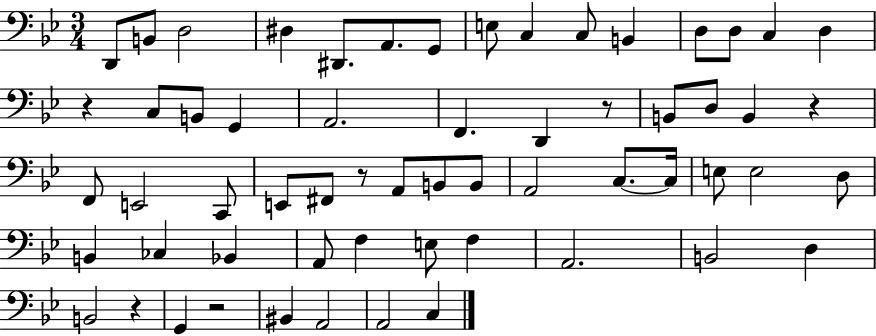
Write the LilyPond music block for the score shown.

{
  \clef bass
  \numericTimeSignature
  \time 3/4
  \key bes \major
  d,8 b,8 d2 | dis4 dis,8. a,8. g,8 | e8 c4 c8 b,4 | d8 d8 c4 d4 | \break r4 c8 b,8 g,4 | a,2. | f,4. d,4 r8 | b,8 d8 b,4 r4 | \break f,8 e,2 c,8 | e,8 fis,8 r8 a,8 b,8 b,8 | a,2 c8.~ c16 | e8 e2 d8 | \break b,4 ces4 bes,4 | a,8 f4 e8 f4 | a,2. | b,2 d4 | \break b,2 r4 | g,4 r2 | bis,4 a,2 | a,2 c4 | \break \bar "|."
}